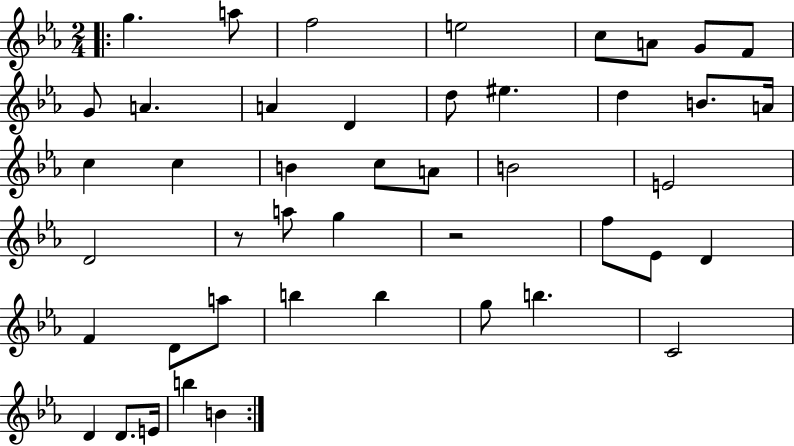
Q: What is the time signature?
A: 2/4